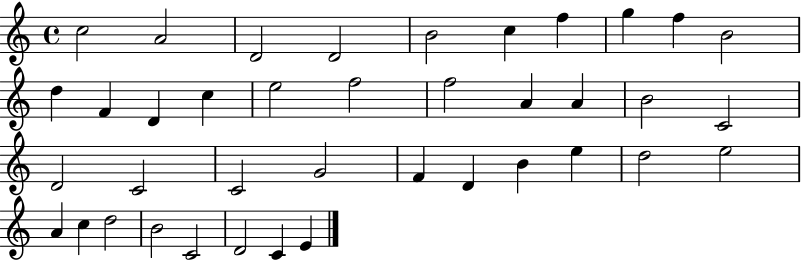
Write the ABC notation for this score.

X:1
T:
M:C
L:1/8
K:C
c4 A4 | D4 D4 | B4 c2 f2 | g2 f2 B4 |
d2 F2 D2 c2 | e4 f4 | f4 A2 A2 | B4 C4 |
D4 C4 | C4 G4 | F2 D2 B2 e2 | d4 e4 |
A2 c2 d4 | B4 C4 | D4 C2 E2 |]